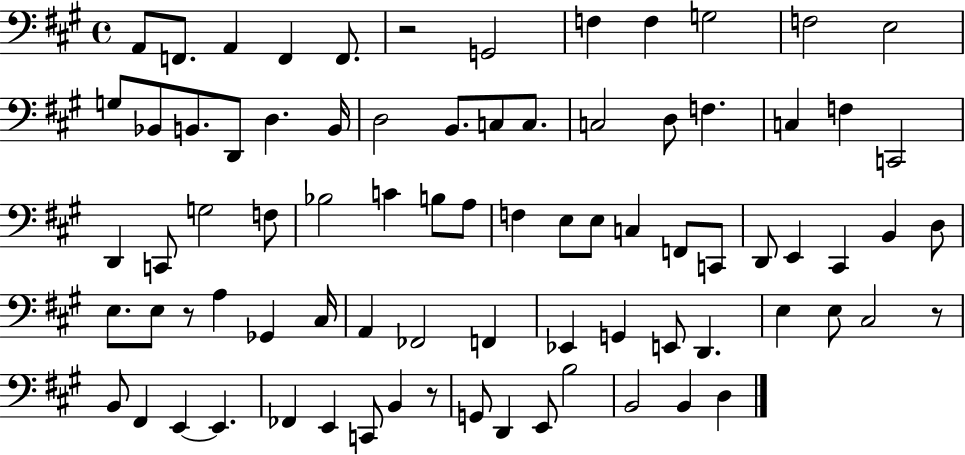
X:1
T:
M:C
L:1/8
K:A clef=bass
A,, =F,,3/2 A,,2 =F,,2 =F,,3/2 | z4 =G,,4 | =F,2 =F,2 =G,4 | =F,4 E,4 |
=G, _B,, =B,,3/2 D,, D,3 =B,,/2 | D,4 B,,3/2 =C, =C,3/2 | =C,4 D, =F,3 | =C,2 =F,2 =C,,4 |
D,,2 =C,, =G,4 =F, | _B,4 =C2 =B, A, | =F,2 E, E, =C,2 =F,, =C,, | D,, E,,2 C,,2 B,,2 D, |
E,3/2 E, z A,2 _G,,2 C,/2 | A,,2 _F,,4 =F,,2 | _E,,2 =G,,2 =E,, D,,3 | E,2 E, C,4 z |
B,, F,,2 E,,2- E,,3 | _F,,2 E,,2 =C,, B,,2 z | =G,, D,,2 E,, B,4 | B,,4 B,,2 D,2 |]